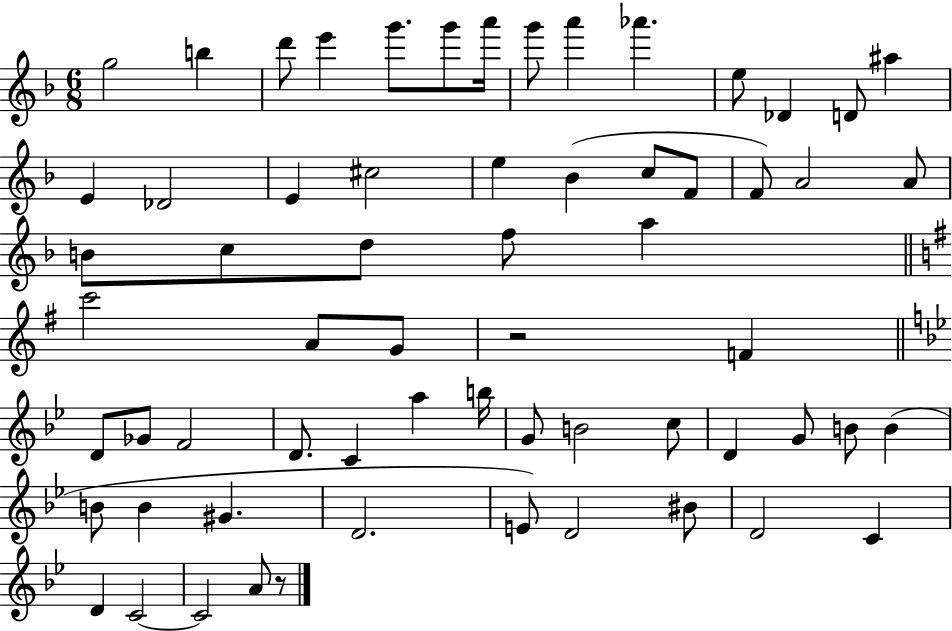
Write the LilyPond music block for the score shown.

{
  \clef treble
  \numericTimeSignature
  \time 6/8
  \key f \major
  g''2 b''4 | d'''8 e'''4 g'''8. g'''8 a'''16 | g'''8 a'''4 aes'''4. | e''8 des'4 d'8 ais''4 | \break e'4 des'2 | e'4 cis''2 | e''4 bes'4( c''8 f'8 | f'8) a'2 a'8 | \break b'8 c''8 d''8 f''8 a''4 | \bar "||" \break \key e \minor c'''2 a'8 g'8 | r2 f'4 | \bar "||" \break \key bes \major d'8 ges'8 f'2 | d'8. c'4 a''4 b''16 | g'8 b'2 c''8 | d'4 g'8 b'8 b'4( | \break b'8 b'4 gis'4. | d'2. | e'8) d'2 bis'8 | d'2 c'4 | \break d'4 c'2~ | c'2 a'8 r8 | \bar "|."
}